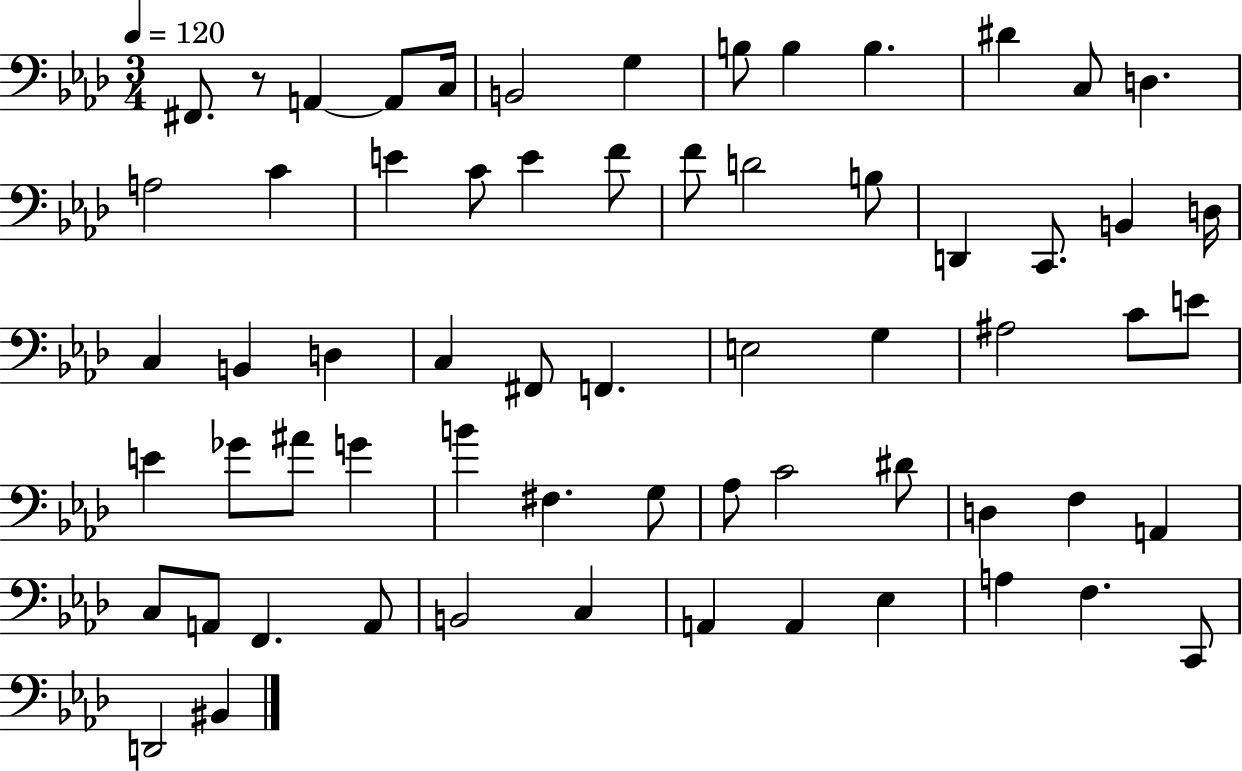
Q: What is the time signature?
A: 3/4